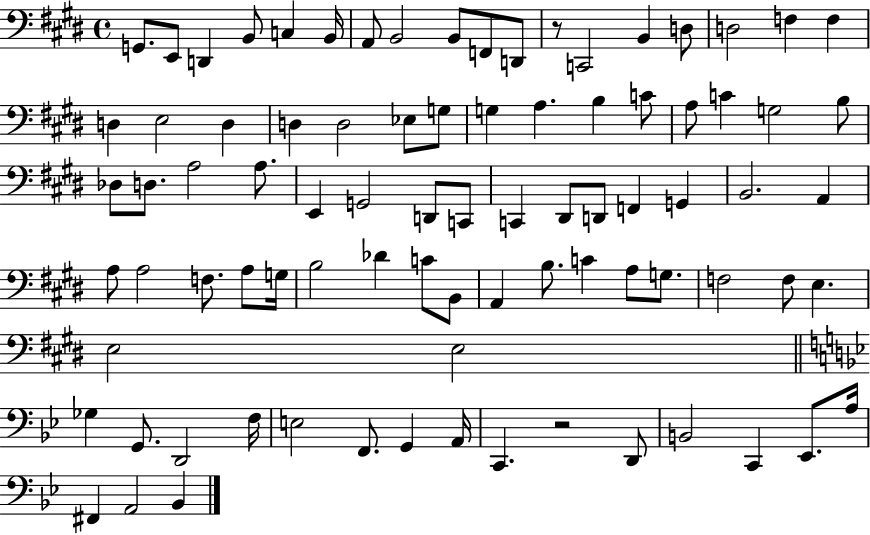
G2/e. E2/e D2/q B2/e C3/q B2/s A2/e B2/h B2/e F2/e D2/e R/e C2/h B2/q D3/e D3/h F3/q F3/q D3/q E3/h D3/q D3/q D3/h Eb3/e G3/e G3/q A3/q. B3/q C4/e A3/e C4/q G3/h B3/e Db3/e D3/e. A3/h A3/e. E2/q G2/h D2/e C2/e C2/q D#2/e D2/e F2/q G2/q B2/h. A2/q A3/e A3/h F3/e. A3/e G3/s B3/h Db4/q C4/e B2/e A2/q B3/e. C4/q A3/e G3/e. F3/h F3/e E3/q. E3/h E3/h Gb3/q G2/e. D2/h F3/s E3/h F2/e. G2/q A2/s C2/q. R/h D2/e B2/h C2/q Eb2/e. A3/s F#2/q A2/h Bb2/q